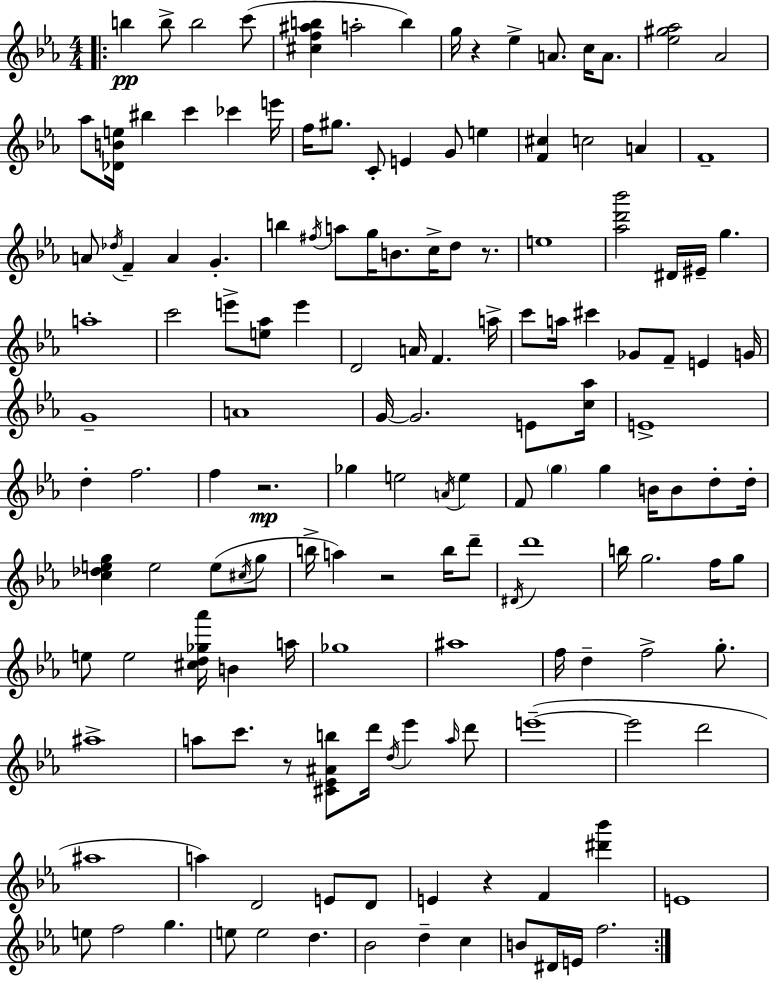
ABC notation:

X:1
T:
M:4/4
L:1/8
K:Eb
|: !pp!=b2 !accent!=b =b4 (c' | [^cf^a=b]2 .=a4 =b2) | g/2 z2 !accent!e2 =A3/2 c/2 =A3/2 | [e^ga]4 A4 |
a [_D=B=e]/2 ^b2 c'2 _c'2 =e'/2 | f/2 ^g3/2 .C =E2 =G =e2 | [F^c]2 =c4 =A2 | !tenuto!F8 |
=A {/_d/2} !tenuto!F2 =A2 .G3 | =b2 {/^f/2} =a g/2 =B3/2 !accent!c/2 d z3/2 | =e8 | [ad'b']4 ^D/2 !tenuto!^E/2 g3 |
.=a8 | c'4 !accent!=e' [=ea] =e'2 | D4 =A/2 F3 !accent!=a/2 | c' =a/2 ^c'2 _G !tenuto!F =E2 =G/2 |
!tenuto!G8 | =A8 | G/2- G6 =E [ca]/2 | !accent!=E8 |
.d2 f6 | f2 !mp!z6 | _g2 =e4 {/=A/2} =e2 | F g2 g2 =B/2 =B .d .d/2 |
[c_d=eg]2 =e4 (=e {/^c/2} g | !accent!=b/2 =a2) z4 =b/2 !tenuto!d' | {/^D/2} =d'8 | =b/2 g6 f/2 g |
=e =e4 [^cd_ga']/2 =B2 =a/2 | _g8 | ^a8 | f/2 !tenuto!d2 !accent!f4 .g3/2 |
!accent!^a8 | =a c'3/2 z [^CE^A=b] d'/2 {/d/2} e'2 {=a/2} d' | (!tenuto!=e'8- | =e'4 d'4 |
^a8 | =a2) D4 =E D | =E2 z2 F2 [^d'b']2 | =E8 |
=e f4 g3 | =e =e4 d3 | B4 !tenuto!d2 c2 | =B ^D/2 =E/2 f6 :|